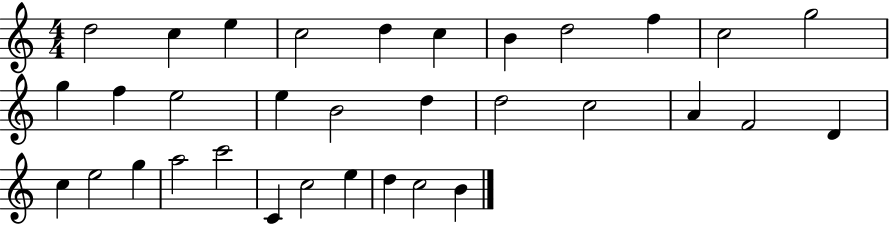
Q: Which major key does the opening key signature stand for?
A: C major